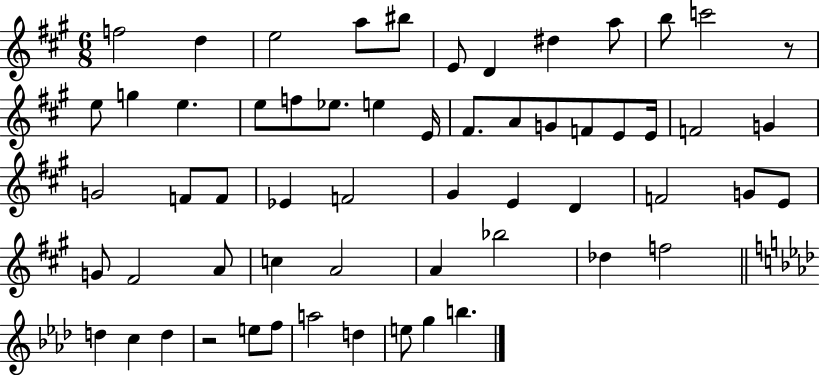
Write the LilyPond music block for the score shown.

{
  \clef treble
  \numericTimeSignature
  \time 6/8
  \key a \major
  f''2 d''4 | e''2 a''8 bis''8 | e'8 d'4 dis''4 a''8 | b''8 c'''2 r8 | \break e''8 g''4 e''4. | e''8 f''8 ees''8. e''4 e'16 | fis'8. a'8 g'8 f'8 e'8 e'16 | f'2 g'4 | \break g'2 f'8 f'8 | ees'4 f'2 | gis'4 e'4 d'4 | f'2 g'8 e'8 | \break g'8 fis'2 a'8 | c''4 a'2 | a'4 bes''2 | des''4 f''2 | \break \bar "||" \break \key aes \major d''4 c''4 d''4 | r2 e''8 f''8 | a''2 d''4 | e''8 g''4 b''4. | \break \bar "|."
}